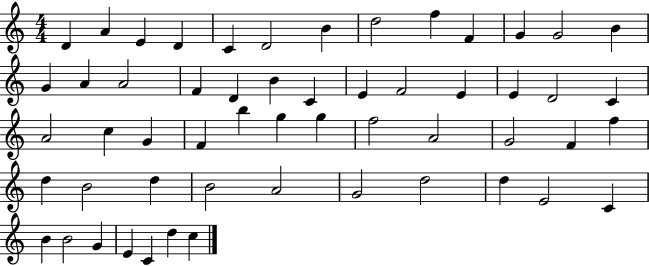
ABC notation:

X:1
T:
M:4/4
L:1/8
K:C
D2 A2 E2 D2 | C2 D4 B2 | d4 f2 F2 | G2 G4 B2 |
G2 A2 A4 | F2 D2 B2 C2 | E2 F4 E2 | E2 D4 C2 |
A4 c2 G2 | F2 b2 g2 g2 | f4 A4 | G4 F2 f2 |
d2 B4 d2 | B4 A4 | G4 d4 | d2 E4 C2 |
B2 B4 G2 | E2 C2 d2 c2 |]